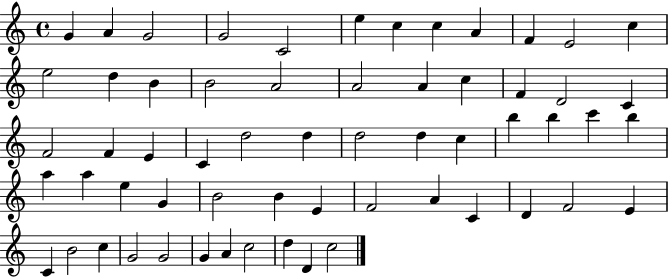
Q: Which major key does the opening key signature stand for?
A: C major